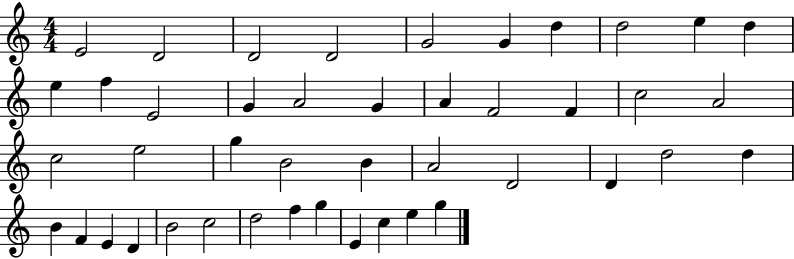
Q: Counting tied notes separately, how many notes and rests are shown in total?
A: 44